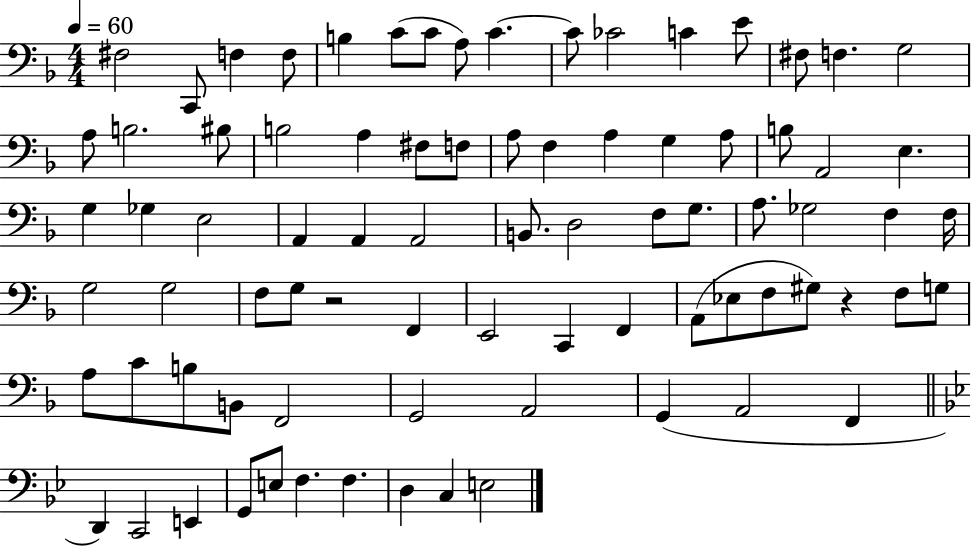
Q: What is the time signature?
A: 4/4